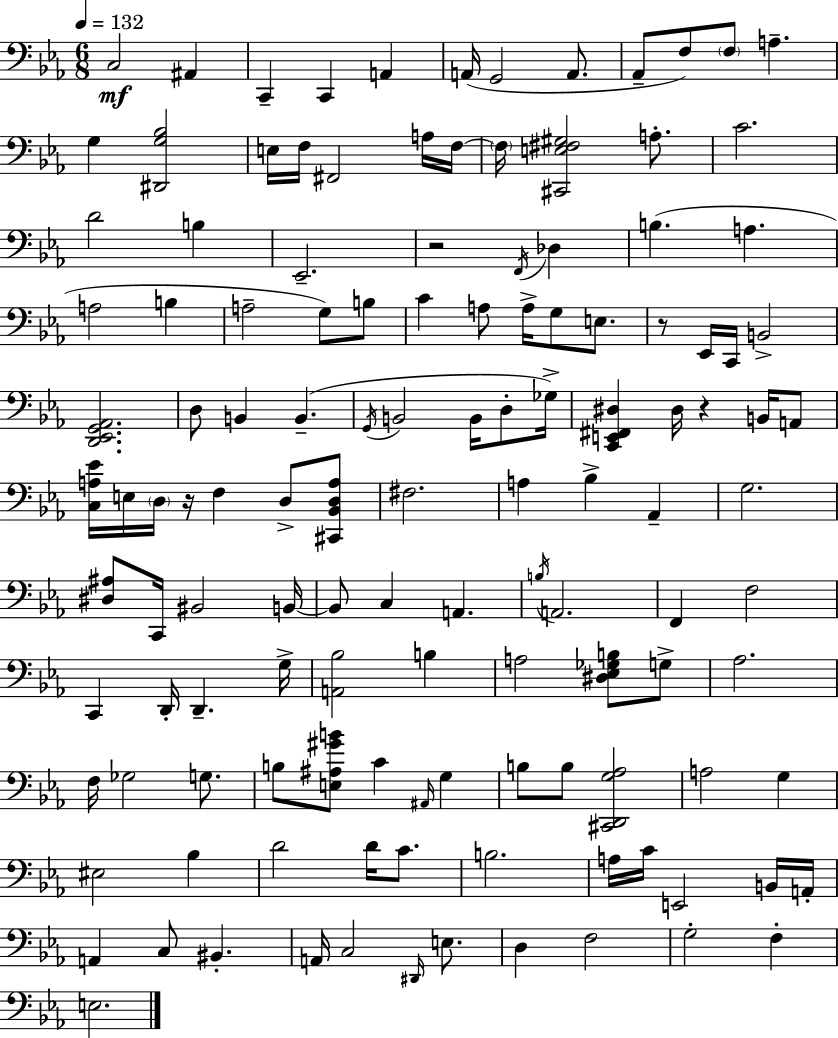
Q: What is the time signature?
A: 6/8